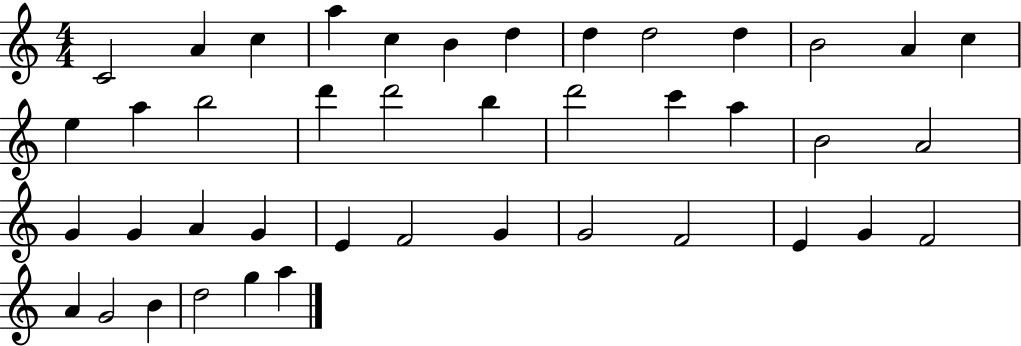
C4/h A4/q C5/q A5/q C5/q B4/q D5/q D5/q D5/h D5/q B4/h A4/q C5/q E5/q A5/q B5/h D6/q D6/h B5/q D6/h C6/q A5/q B4/h A4/h G4/q G4/q A4/q G4/q E4/q F4/h G4/q G4/h F4/h E4/q G4/q F4/h A4/q G4/h B4/q D5/h G5/q A5/q